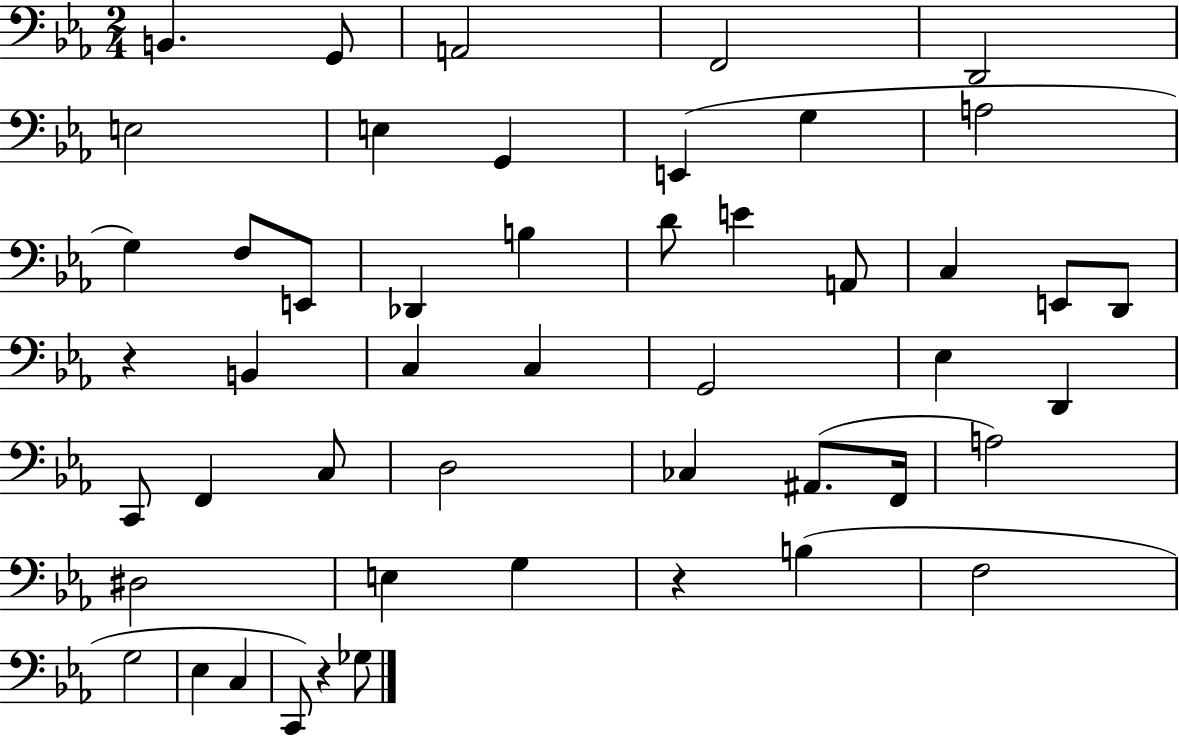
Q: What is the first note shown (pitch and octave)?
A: B2